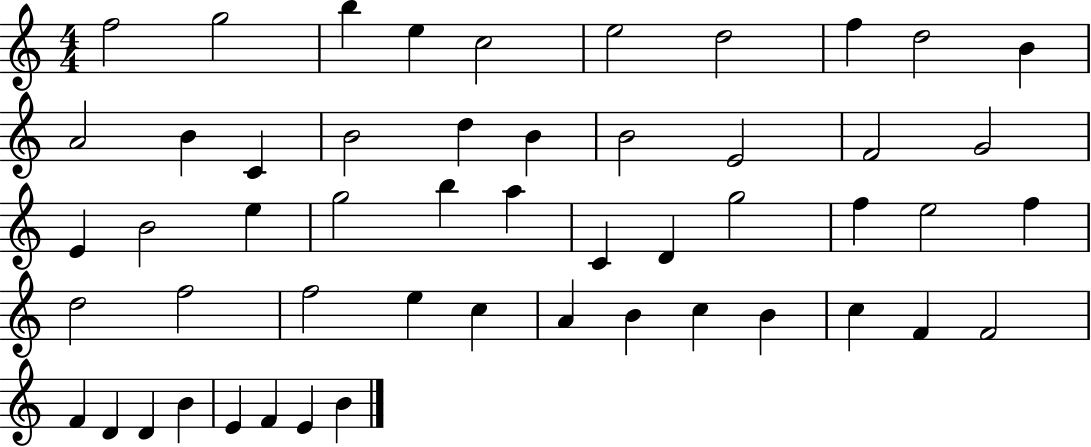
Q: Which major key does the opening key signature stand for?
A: C major